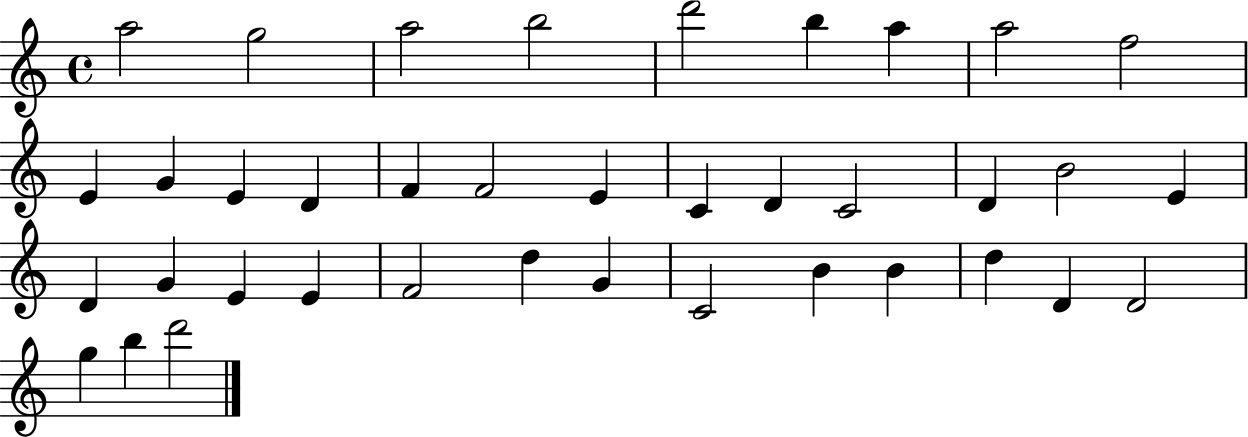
{
  \clef treble
  \time 4/4
  \defaultTimeSignature
  \key c \major
  a''2 g''2 | a''2 b''2 | d'''2 b''4 a''4 | a''2 f''2 | \break e'4 g'4 e'4 d'4 | f'4 f'2 e'4 | c'4 d'4 c'2 | d'4 b'2 e'4 | \break d'4 g'4 e'4 e'4 | f'2 d''4 g'4 | c'2 b'4 b'4 | d''4 d'4 d'2 | \break g''4 b''4 d'''2 | \bar "|."
}